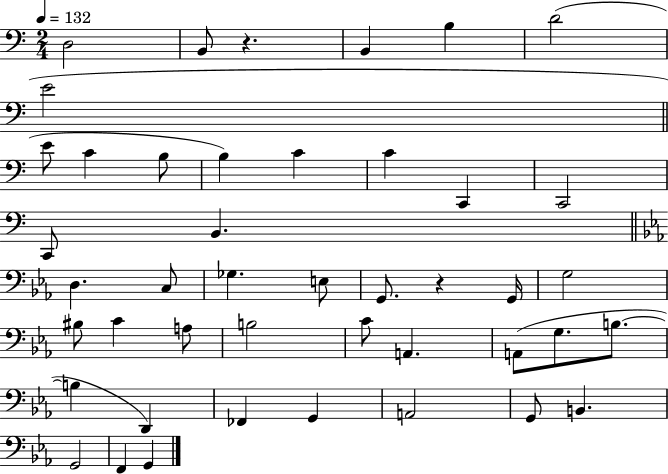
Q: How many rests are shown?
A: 2